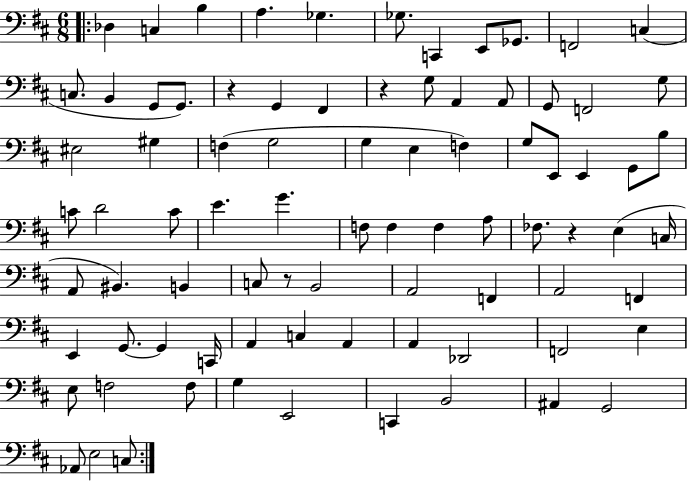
Db3/q C3/q B3/q A3/q. Gb3/q. Gb3/e. C2/q E2/e Gb2/e. F2/h C3/q C3/e. B2/q G2/e G2/e. R/q G2/q F#2/q R/q G3/e A2/q A2/e G2/e F2/h G3/e E#3/h G#3/q F3/q G3/h G3/q E3/q F3/q G3/e E2/e E2/q G2/e B3/e C4/e D4/h C4/e E4/q. G4/q. F3/e F3/q F3/q A3/e Fb3/e. R/q E3/q C3/s A2/e B#2/q. B2/q C3/e R/e B2/h A2/h F2/q A2/h F2/q E2/q G2/e. G2/q C2/s A2/q C3/q A2/q A2/q Db2/h F2/h E3/q E3/e F3/h F3/e G3/q E2/h C2/q B2/h A#2/q G2/h Ab2/e E3/h C3/e